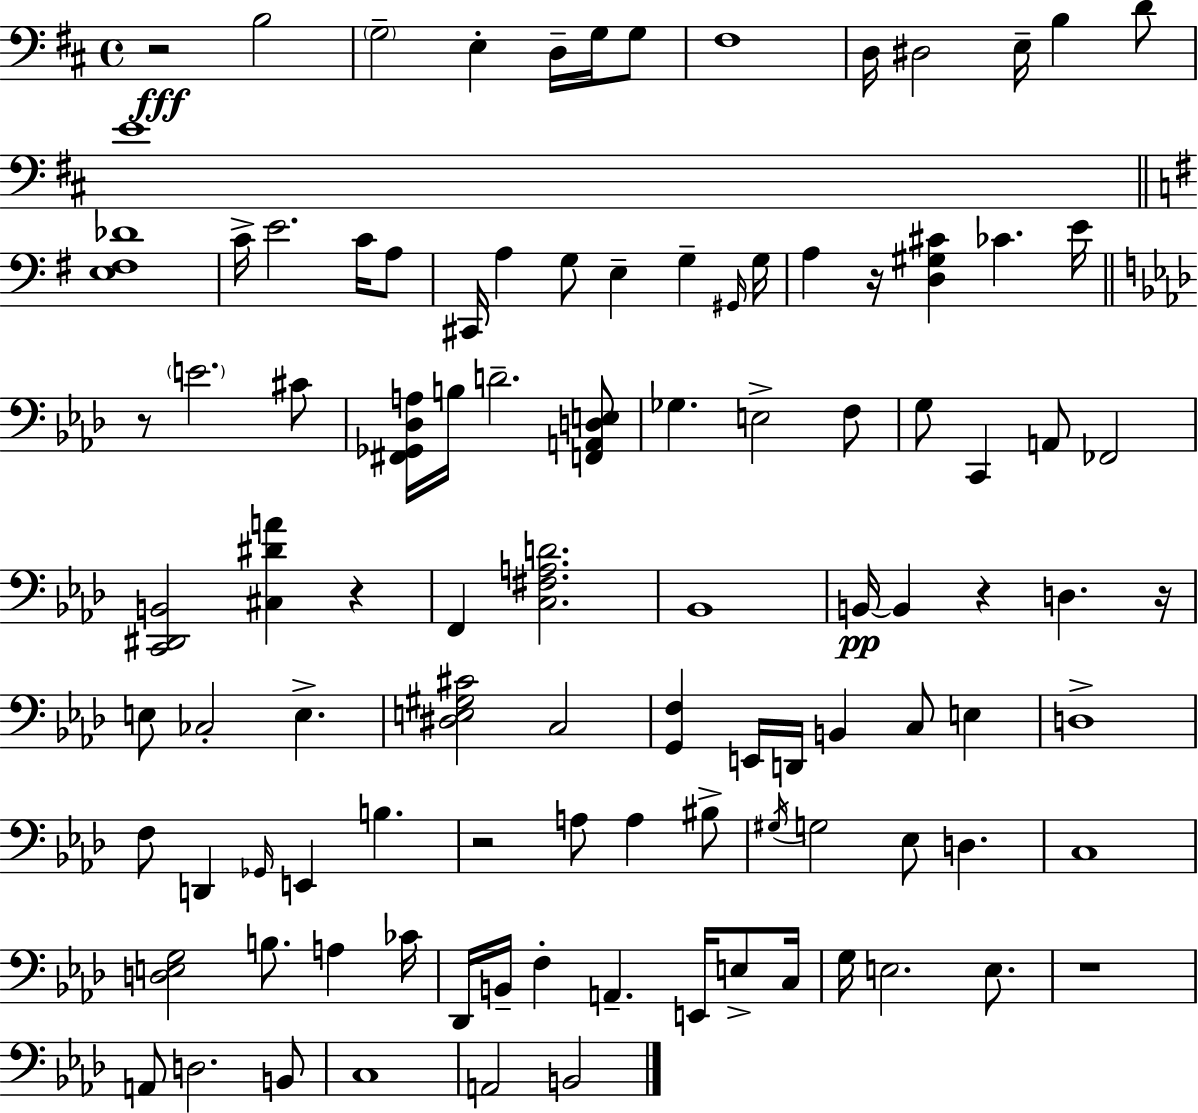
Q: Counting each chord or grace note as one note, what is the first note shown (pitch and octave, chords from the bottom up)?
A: B3